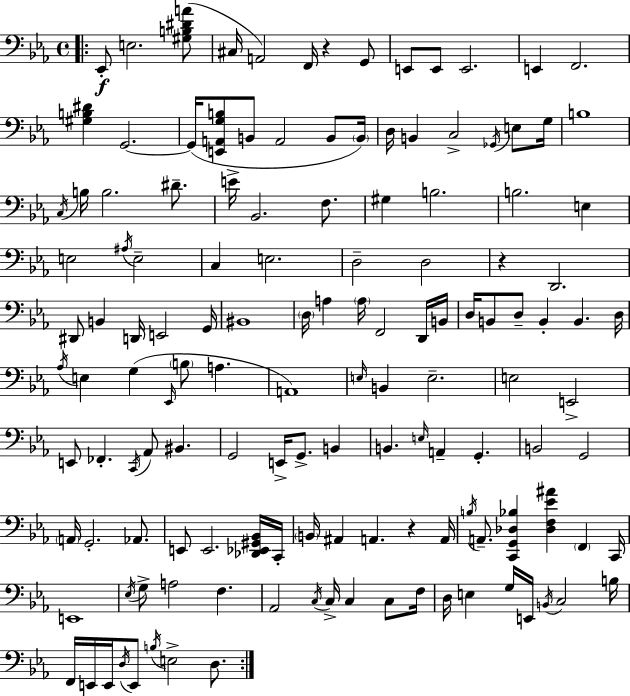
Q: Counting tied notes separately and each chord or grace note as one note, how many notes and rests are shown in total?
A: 137